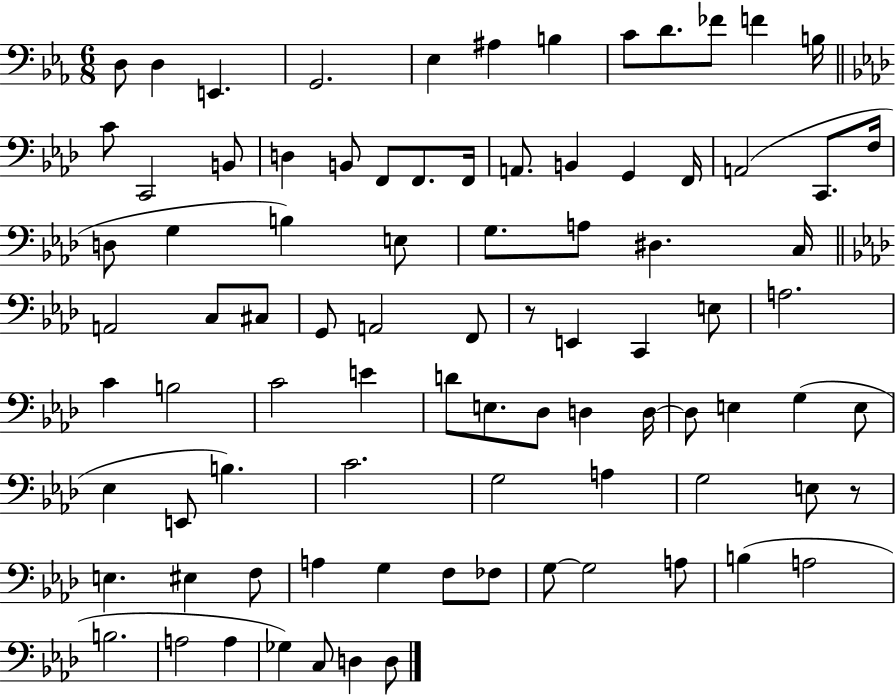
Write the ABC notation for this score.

X:1
T:
M:6/8
L:1/8
K:Eb clef=bass
D, D,2 =E,,3 | G,,6 | E,2 ^A,2 =B,2 | C D3/2 _F =F2 =B,/2 ||
K:Ab clef=bass
C C,,4 =B,, | =D,2 =B,, F,, F,,3/2 F,,/2 | =A,,3/2 =B,,2 G,,2 F,,/2 | (=A,,4 C,,3/2 F,/2 |
=D, G,2 =B,2) =E, | G,3/2 =A, ^D,3 C,/2 ||
K:Ab clef=bass
=A,,4 C, ^C, | G,, =A,,4 F,, | z =E,,2 C,,2 =E, | =A,6 |
C2 =B,4 | C4 =E2 | =D =E,3/2 _D, =D,2 =D,/2- | =D, =E,2 (G,2 =E, |
E,2 =E,, =B,3) | C6 | G,4 =A,2 | G,4 =E, z |
=E,3 ^E,2 F, | =A,2 G,2 F, _F, | G,- G,4 =A, | (=B,2 =A,4 |
=B,6 | =A,4 =A,2 | _G,2) C, =D,2 =D, |]